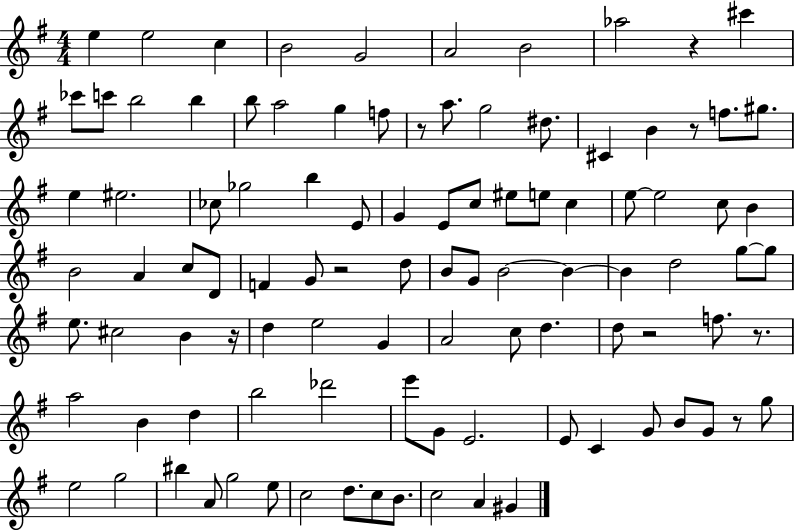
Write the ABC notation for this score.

X:1
T:
M:4/4
L:1/8
K:G
e2 e4 c2 | B4 G4 | A4 B4 | _a4 z2 ^c'2 |
_c' =c' b4 b2 | b a4 g2 =f | z a3/2 g4 ^d3/2 | ^C2 B2 z =f3/2 ^g3/2 |
e2 ^e6 | _c _g4 b2 E | G2 E c ^e =e c2 | e- e4 c B2 |
B4 A2 c D | =F2 G z4 d | B G B4- B2- | B2 d4 g- g |
e3/2 ^c4 B2 z/2 | d2 e4 G2 | A4 c d3 | d z4 =f3/2 z3/2 |
a4 B2 d2 | b4 _d'4 | e' G E6 | E C2 G B G z g |
e4 g4 | ^b2 A g4 e | c4 d3/2 c B3/2 | c4 A2 ^G2 |]